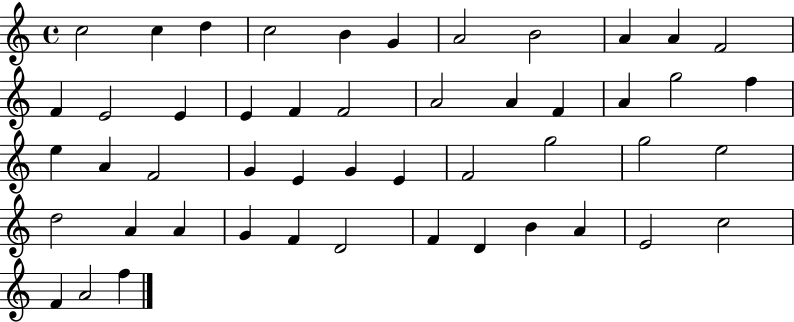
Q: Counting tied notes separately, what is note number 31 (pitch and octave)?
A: F4